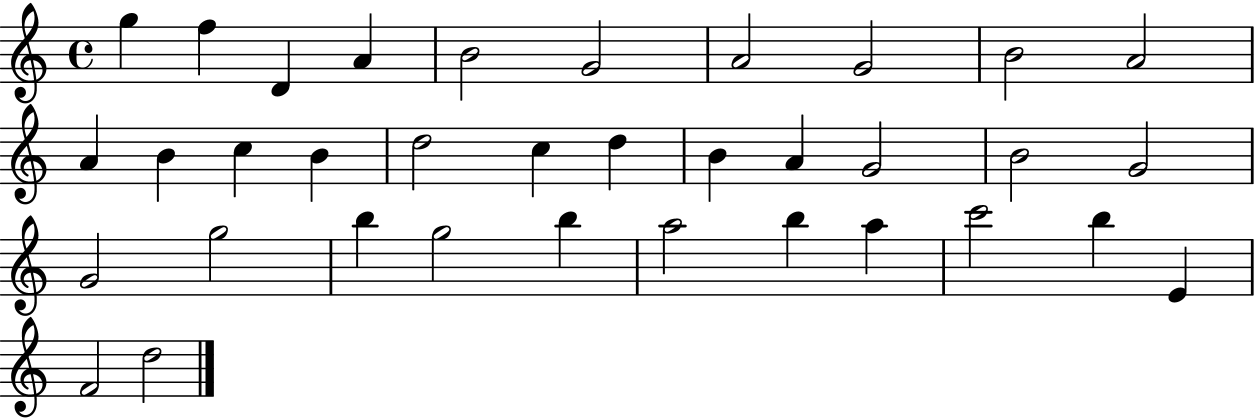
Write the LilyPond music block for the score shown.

{
  \clef treble
  \time 4/4
  \defaultTimeSignature
  \key c \major
  g''4 f''4 d'4 a'4 | b'2 g'2 | a'2 g'2 | b'2 a'2 | \break a'4 b'4 c''4 b'4 | d''2 c''4 d''4 | b'4 a'4 g'2 | b'2 g'2 | \break g'2 g''2 | b''4 g''2 b''4 | a''2 b''4 a''4 | c'''2 b''4 e'4 | \break f'2 d''2 | \bar "|."
}